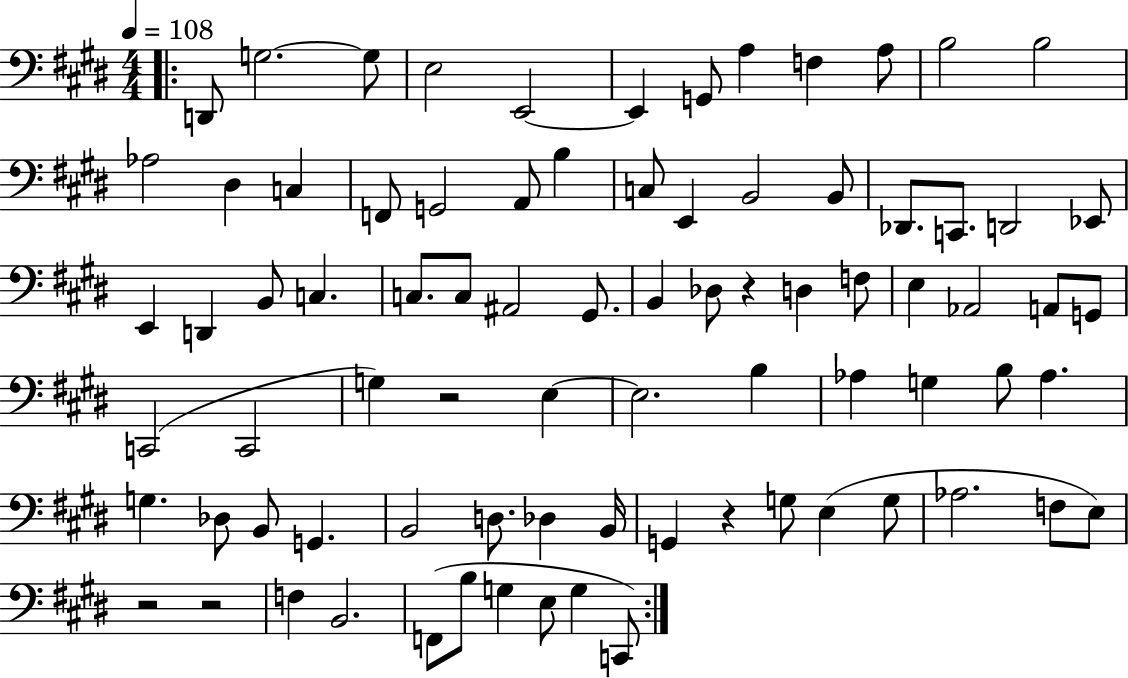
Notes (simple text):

D2/e G3/h. G3/e E3/h E2/h E2/q G2/e A3/q F3/q A3/e B3/h B3/h Ab3/h D#3/q C3/q F2/e G2/h A2/e B3/q C3/e E2/q B2/h B2/e Db2/e. C2/e. D2/h Eb2/e E2/q D2/q B2/e C3/q. C3/e. C3/e A#2/h G#2/e. B2/q Db3/e R/q D3/q F3/e E3/q Ab2/h A2/e G2/e C2/h C2/h G3/q R/h E3/q E3/h. B3/q Ab3/q G3/q B3/e Ab3/q. G3/q. Db3/e B2/e G2/q. B2/h D3/e. Db3/q B2/s G2/q R/q G3/e E3/q G3/e Ab3/h. F3/e E3/e R/h R/h F3/q B2/h. F2/e B3/e G3/q E3/e G3/q C2/e